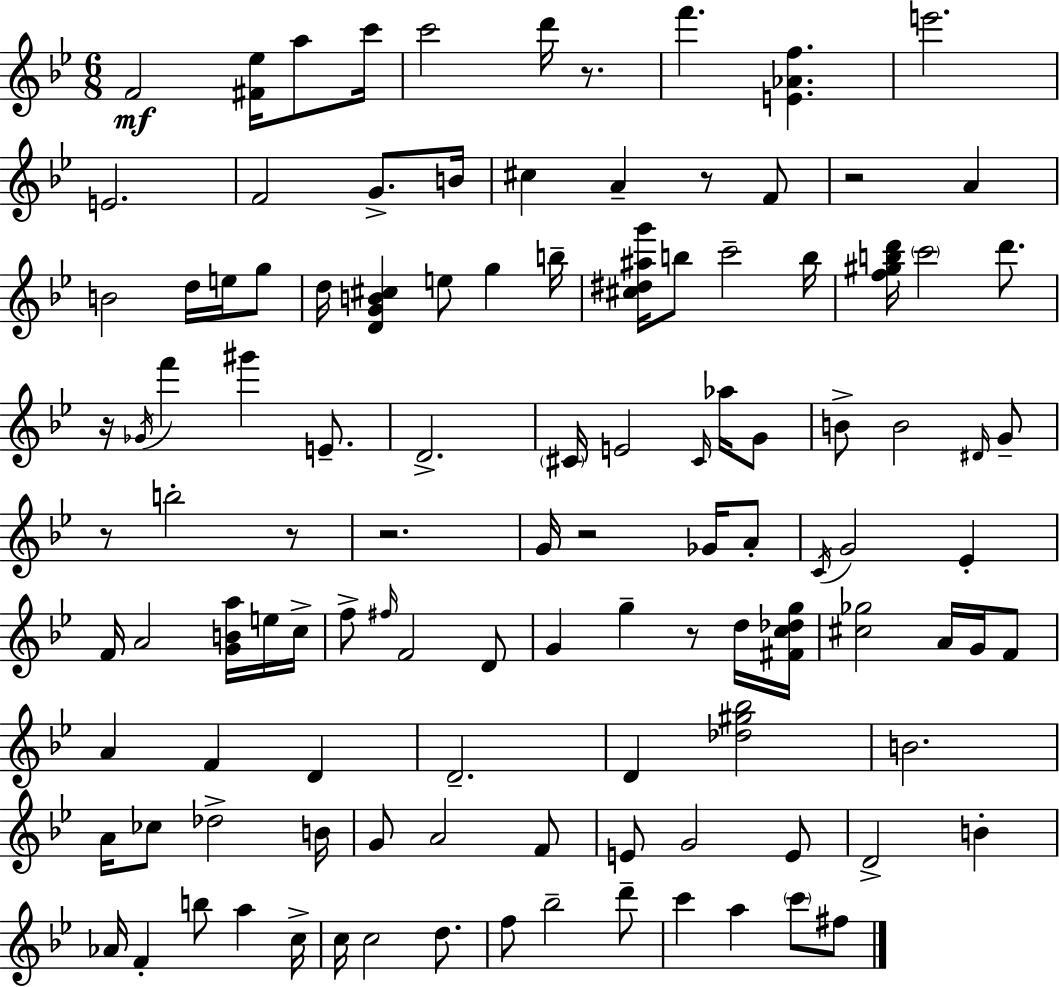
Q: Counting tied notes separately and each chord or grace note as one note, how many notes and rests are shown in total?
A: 114